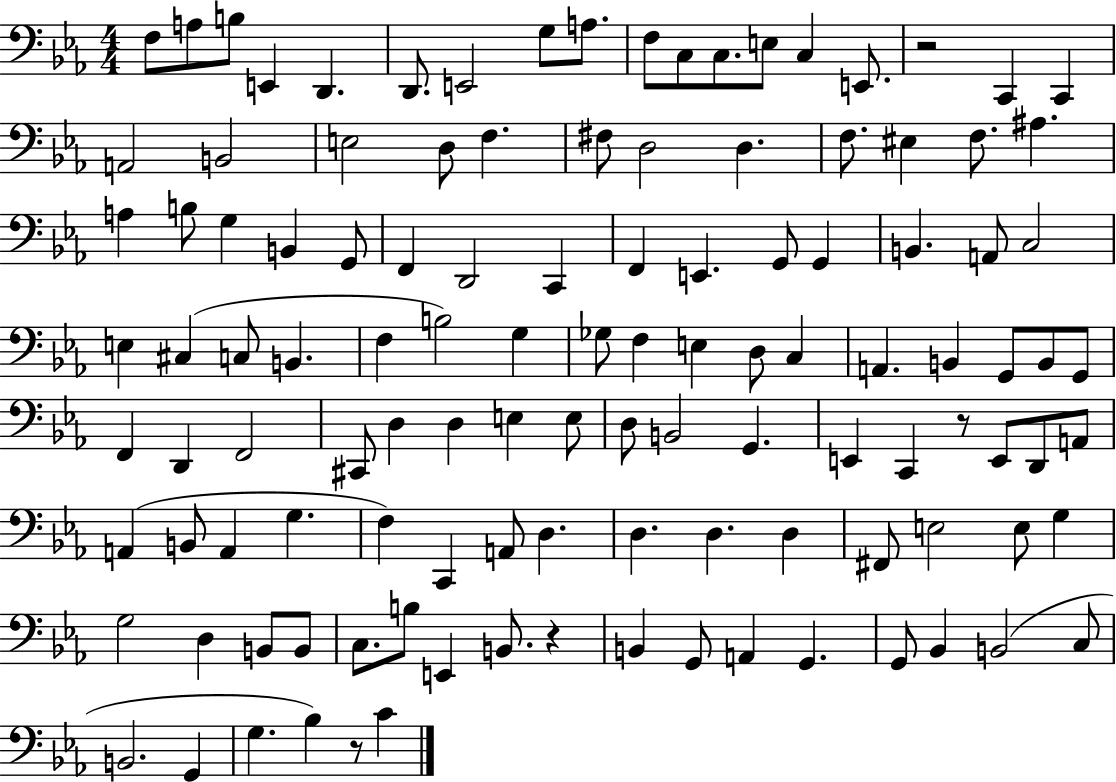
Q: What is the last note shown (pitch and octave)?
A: C4